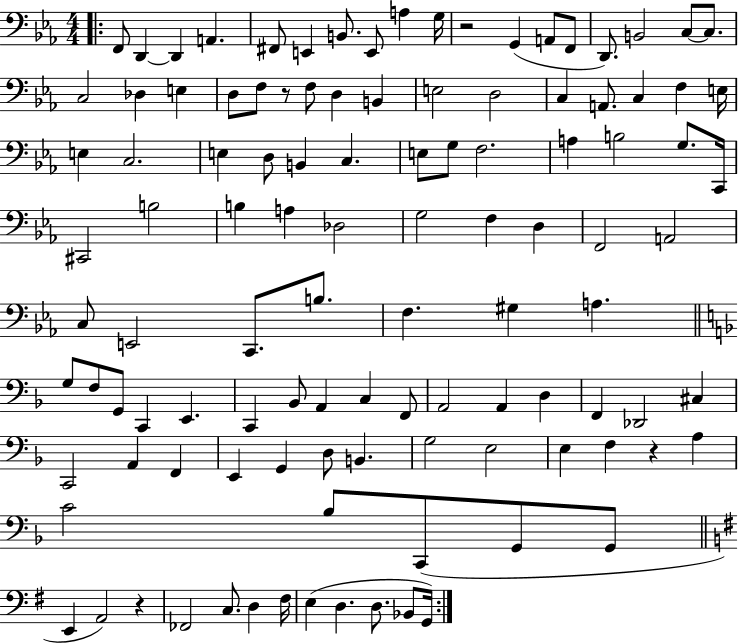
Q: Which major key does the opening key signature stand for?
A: Eb major